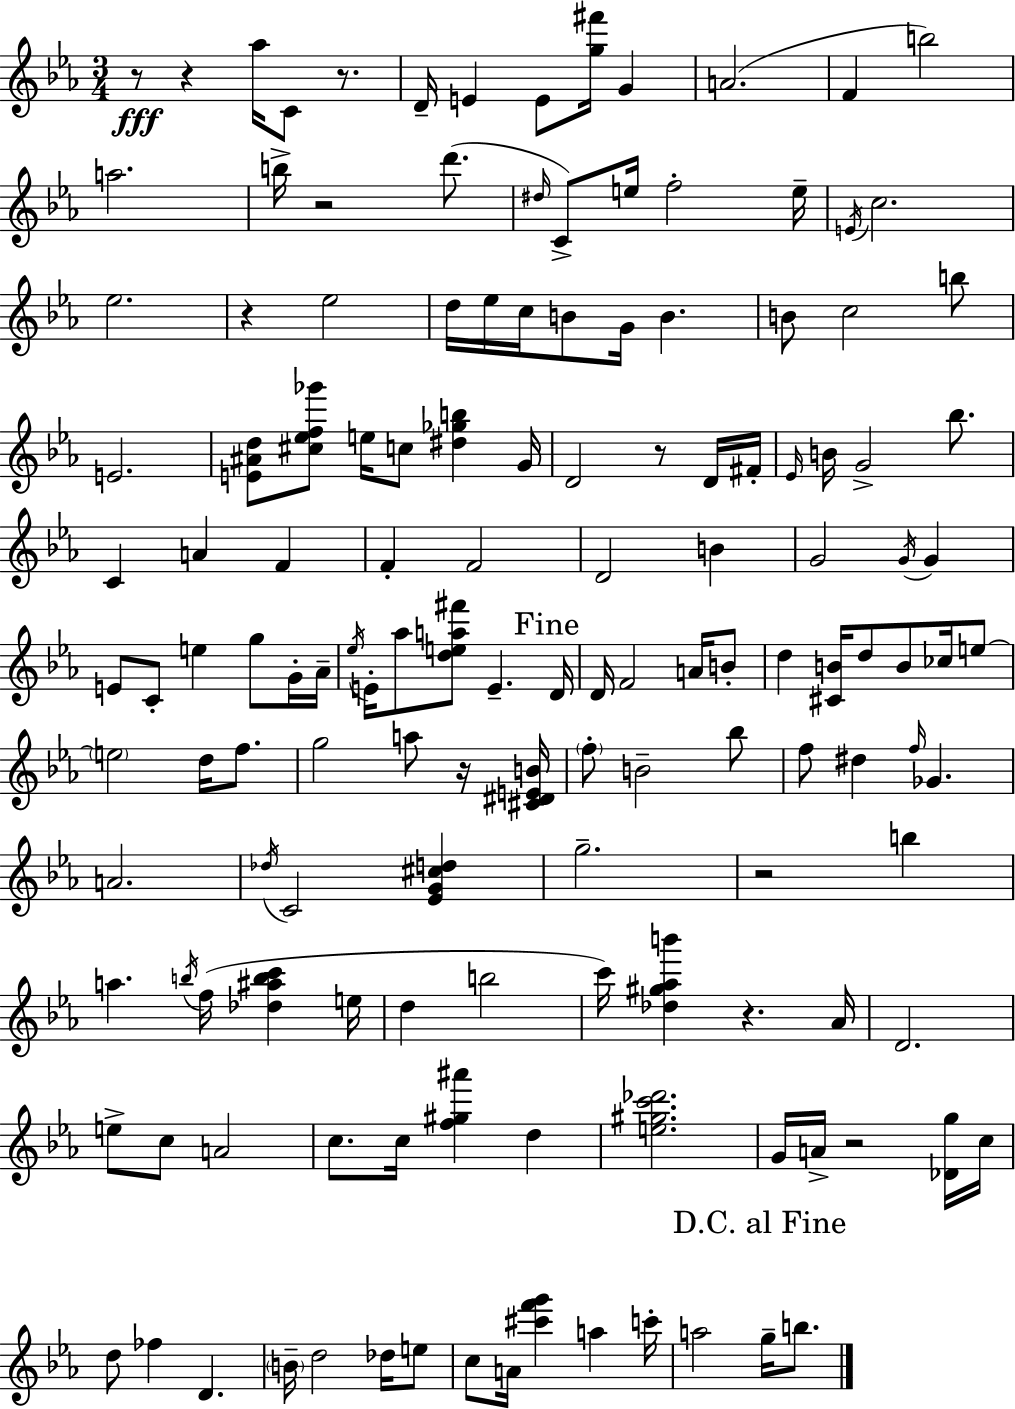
{
  \clef treble
  \numericTimeSignature
  \time 3/4
  \key c \minor
  r8\fff r4 aes''16 c'8 r8. | d'16-- e'4 e'8 <g'' fis'''>16 g'4 | a'2.( | f'4 b''2) | \break a''2. | b''16-> r2 d'''8.( | \grace { dis''16 } c'8->) e''16 f''2-. e''16-- | \acciaccatura { e'16 } c''2. | \break ees''2. | r4 ees''2 | d''16 ees''16 c''16 b'8 g'16 b'4. | b'8 c''2 b''8 | \break e'2. | <e' ais' d''>8 <cis'' ees'' f'' ges'''>8 e''16 c''8 <dis'' ges'' b''>4 g'16 | d'2 r8 d'16 fis'16-. | \grace { ees'16 } b'16 g'2-> bes''8. | \break c'4 a'4 f'4 | f'4-. f'2 | d'2 b'4 | g'2 \acciaccatura { g'16 } g'4 | \break e'8 c'8-. e''4 g''8 g'16-. aes'16-- | \acciaccatura { ees''16 } e'16-. aes''8 <d'' e'' a'' fis'''>8 e'4.-- d'16 | \once \override Score.RehearsalMark.break-visibility = #begin-of-line-invisible \once \override Score.RehearsalMark.self-alignment-X = #RIGHT \mark "Fine" d'16 f'2 a'16 b'8-. | d''4 <cis' b'>16 d''8 b'8 ces''16 e''8~ | \break \parenthesize e''2 d''16 f''8. | g''2 a''8 r16 <cis' dis' e' b'>16 | \parenthesize f''8-. b'2-- bes''8 | f''8 dis''4 \grace { f''16 } ges'4. | \break a'2. | \acciaccatura { des''16 } c'2 <ees' g' cis'' d''>4 | g''2.-- | r2 b''4 | \break a''4. \acciaccatura { b''16 } f''16( <des'' ais'' b'' c'''>4 e''16 | d''4 b''2 | c'''16) <des'' gis'' aes'' b'''>4 r4. aes'16 | d'2. | \break e''8-> c''8 a'2 | c''8. c''16 <f'' gis'' ais'''>4 d''4 | <e'' gis'' c''' des'''>2. | g'16 a'16-> r2 <des' g''>16 c''16 | \break d''8 fes''4 d'4. | \parenthesize b'16-- d''2 des''16 e''8 | c''8 a'16 <cis''' f''' g'''>4 a''4 c'''16-. | a''2 g''16-- b''8. | \break \once \override Score.RehearsalMark.break-visibility = #begin-of-line-invisible \once \override Score.RehearsalMark.self-alignment-X = #RIGHT \mark "D.C. al Fine" \bar "|."
}